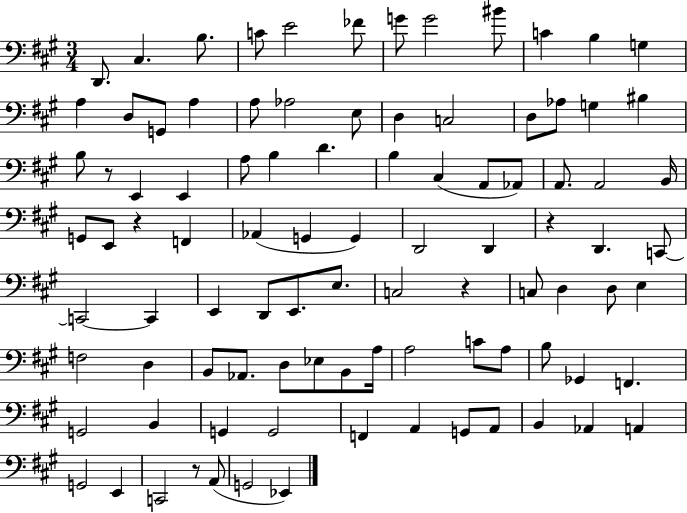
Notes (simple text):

D2/e. C#3/q. B3/e. C4/e E4/h Fb4/e G4/e G4/h B#4/e C4/q B3/q G3/q A3/q D3/e G2/e A3/q A3/e Ab3/h E3/e D3/q C3/h D3/e Ab3/e G3/q B#3/q B3/e R/e E2/q E2/q A3/e B3/q D4/q. B3/q C#3/q A2/e Ab2/e A2/e. A2/h B2/s G2/e E2/e R/q F2/q Ab2/q G2/q G2/q D2/h D2/q R/q D2/q. C2/e C2/h C2/q E2/q D2/e E2/e. E3/e. C3/h R/q C3/e D3/q D3/e E3/q F3/h D3/q B2/e Ab2/e. D3/e Eb3/e B2/e A3/s A3/h C4/e A3/e B3/e Gb2/q F2/q. G2/h B2/q G2/q G2/h F2/q A2/q G2/e A2/e B2/q Ab2/q A2/q G2/h E2/q C2/h R/e A2/e G2/h Eb2/q